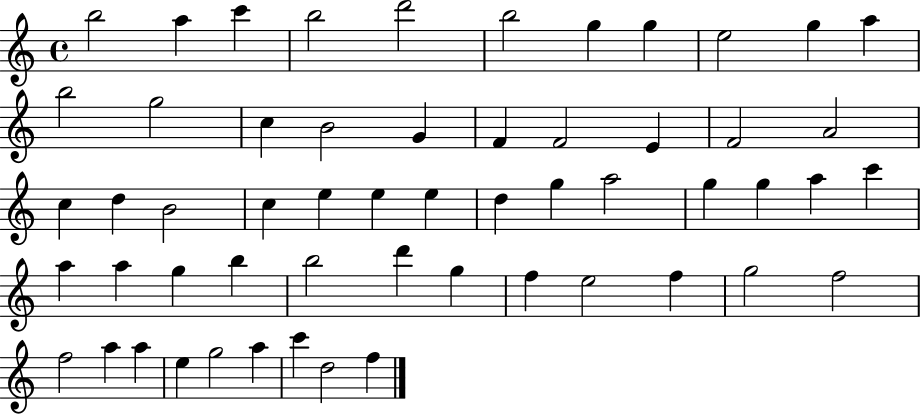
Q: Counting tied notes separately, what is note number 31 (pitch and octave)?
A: A5